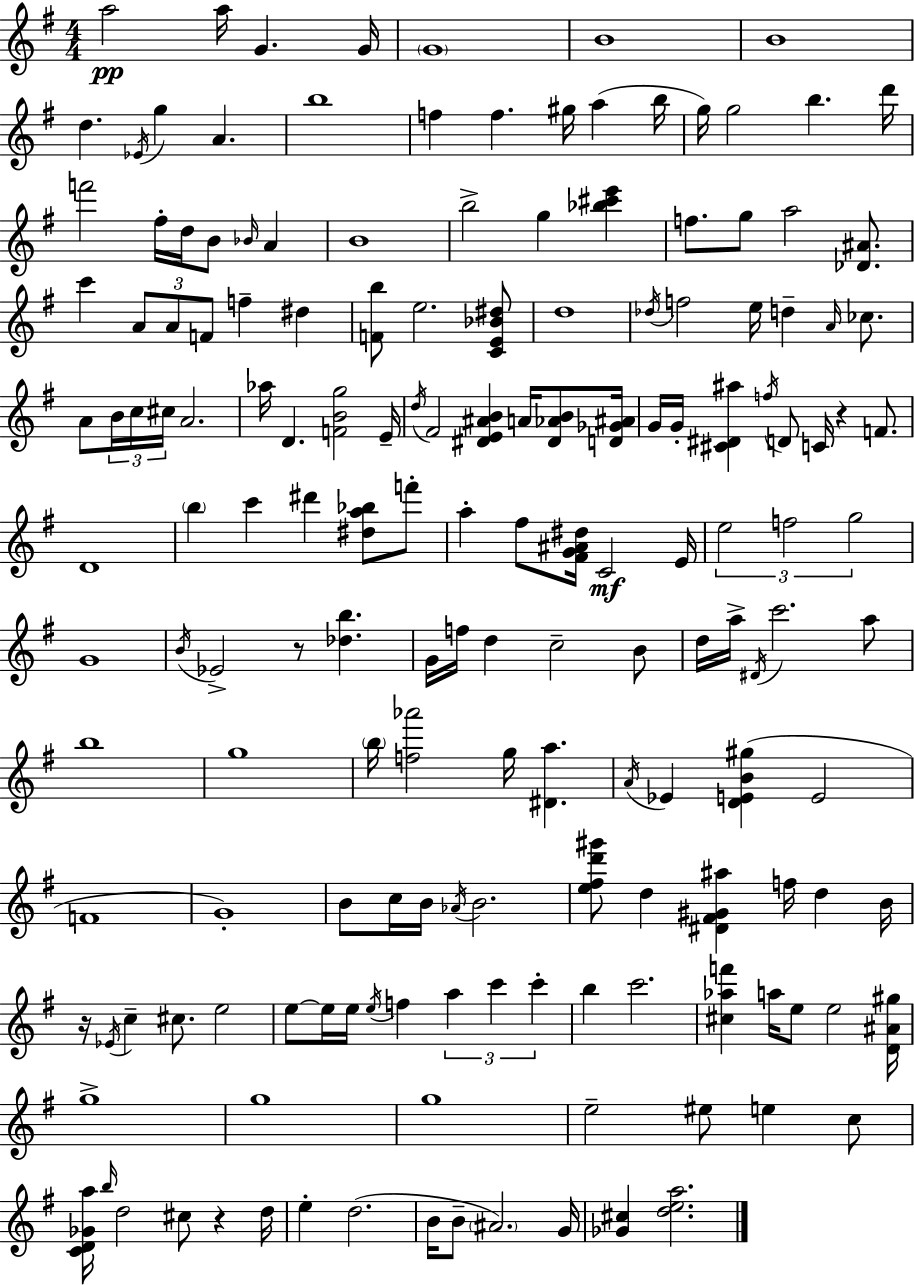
X:1
T:
M:4/4
L:1/8
K:G
!pp!a4 a/2 G3 G/2 | G8 | B8 | B8 |
d3 {/_E/2} g2 A3 | b8 | =f2 =f3 ^g/2 (a2 b/2 | g/2) g4 b3 d'/2 |
=f'4 .^f/2 d/2 B {_B/2} A2 | B8 | !accent!b4 g2 [_b^c'e']2 | =f3/2 g a4 [_D^A]3/2 |
c'2 (3A A =F !tenuto!=f2 ^d2 | [=Fb] e6 [CE_B^d] | d8 | {/_d/2} =f4 e/2 !tenuto!=d2 {A/2} _c3/2 |
A (3B/2 c/2 ^c/2 A6 | _a/2 D3 [=FBg]4 !tenuto!E/2 | {/d/2} F4 [^DE^AB]2 =A/2 [^D_AB] [=D_G^A]/2 | G/2 .G/2 [^C^D^a]2 {/=f/2} =D =C/2 z2 =F3/2 |
D8 | b2 c'2 ^d'2 [^da_b] .=f' | .a2 f [FG^A^d]/2 !mf!C4 E/2 | (3e4 =f4 g4 |
G8 | {/B/2} !accent!_E4 z [_db]3 | G/2 =f/2 d2 !tenuto!c4 B | d/2 !accent!a/2 {/^D/2} c'6 a |
b8 | g8 | b/2 [=f_a']4 g/2 [^D=a]3 | {/A/2} _E2 ([D=EB^g]2 =E4 |
=F8 | .G8) | B c/2 B/2 {/_A/2} B6 | [efd'^g'] d2 [^DF^G^a]2 =f/2 =d2 B/2 |
z/2 {/_E/2} !tenuto!c2 ^c3/2 =e4 | e- e/2 e/2 {/e/2} =f2 (3a2 c'2 .c'2 | b2 c'6 | [^c_a=f']2 =a/2 e e4 [D^A^g]/2 |
!accent!g8 | g8 | g8 | !tenuto!e4 ^e =e2 c |
[CD_Ga]/2 {b/2} d4 ^c z2 d/2 | .e2 (d6 | B/2 !tenuto!B ^A6) G/2 | [_G^c]2 [dea]6 |]